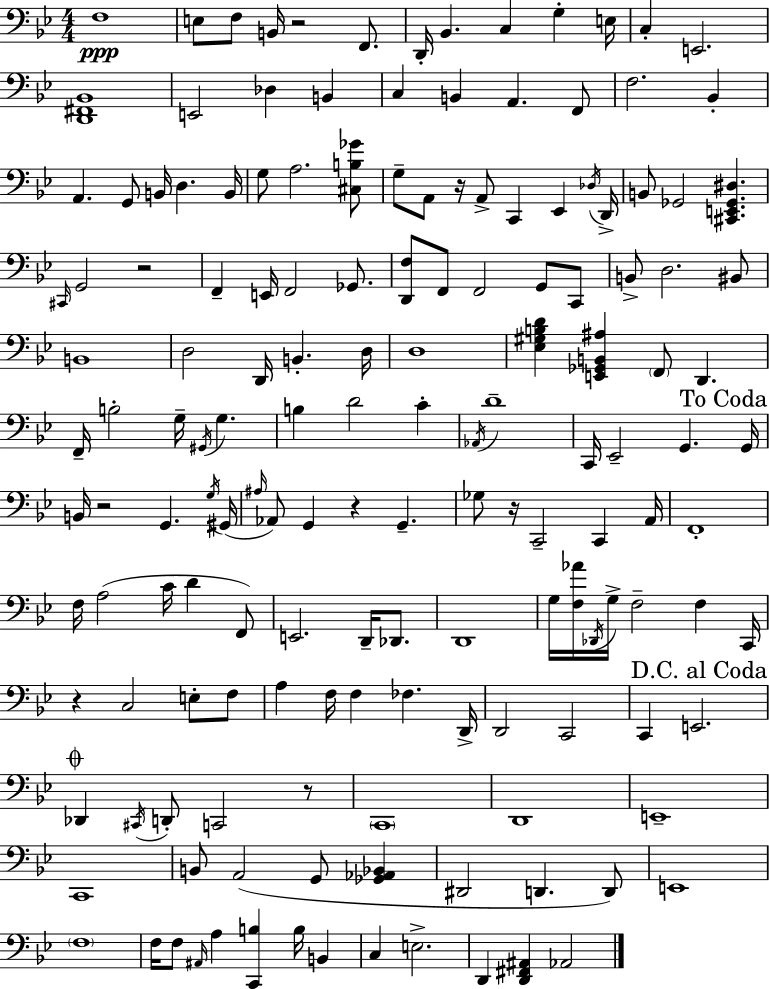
F3/w E3/e F3/e B2/s R/h F2/e. D2/s Bb2/q. C3/q G3/q E3/s C3/q E2/h. [D2,F#2,Bb2]/w E2/h Db3/q B2/q C3/q B2/q A2/q. F2/e F3/h. Bb2/q A2/q. G2/e B2/s D3/q. B2/s G3/e A3/h. [C#3,B3,Gb4]/e G3/e A2/e R/s A2/e C2/q Eb2/q {Db3/s} D2/s B2/e Gb2/h [C#2,E2,Gb2,D#3]/q. {C#2/s} G2/h R/h F2/q E2/s F2/h Gb2/e. [D2,F3]/e F2/e F2/h G2/e C2/e B2/e D3/h. B#2/e B2/w D3/h D2/s B2/q. D3/s D3/w [Eb3,G#3,B3,D4]/q [E2,Gb2,B2,A#3]/q F2/e D2/q. F2/s B3/h G3/s {G#2/s} G3/q. B3/q D4/h C4/q {Ab2/s} D4/w C2/s Eb2/h G2/q. G2/s B2/s R/h G2/q. {G3/s} G#2/s {A#3/s} Ab2/e G2/q R/q G2/q. Gb3/e R/s C2/h C2/q A2/s F2/w F3/s A3/h C4/s D4/q F2/e E2/h. D2/s Db2/e. D2/w G3/s [F3,Ab4]/s {Db2/s} G3/s F3/h F3/q C2/s R/q C3/h E3/e F3/e A3/q F3/s F3/q Fb3/q. D2/s D2/h C2/h C2/q E2/h. Db2/q {C#2/s} D2/e C2/h R/e C2/w D2/w E2/w C2/w B2/e A2/h G2/e [Gb2,Ab2,Bb2]/q D#2/h D2/q. D2/e E2/w F3/w F3/s F3/e {A#2/s} A3/q [C2,B3]/q B3/s B2/q C3/q E3/h. D2/q [D2,F#2,A#2]/q Ab2/h